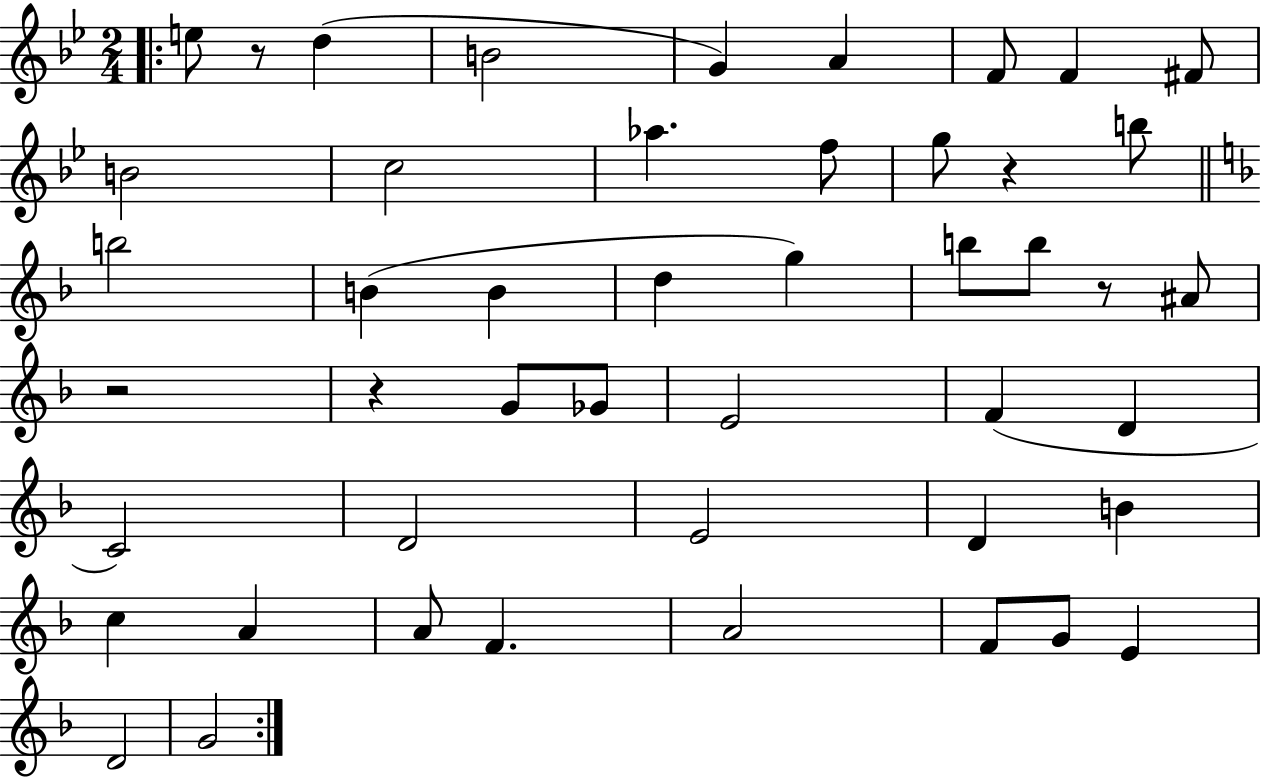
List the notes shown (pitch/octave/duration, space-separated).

E5/e R/e D5/q B4/h G4/q A4/q F4/e F4/q F#4/e B4/h C5/h Ab5/q. F5/e G5/e R/q B5/e B5/h B4/q B4/q D5/q G5/q B5/e B5/e R/e A#4/e R/h R/q G4/e Gb4/e E4/h F4/q D4/q C4/h D4/h E4/h D4/q B4/q C5/q A4/q A4/e F4/q. A4/h F4/e G4/e E4/q D4/h G4/h